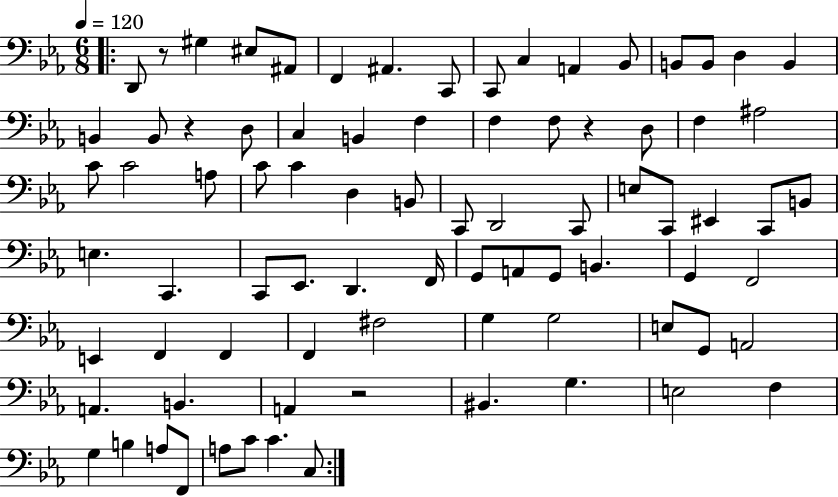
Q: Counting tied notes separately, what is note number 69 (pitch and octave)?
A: E3